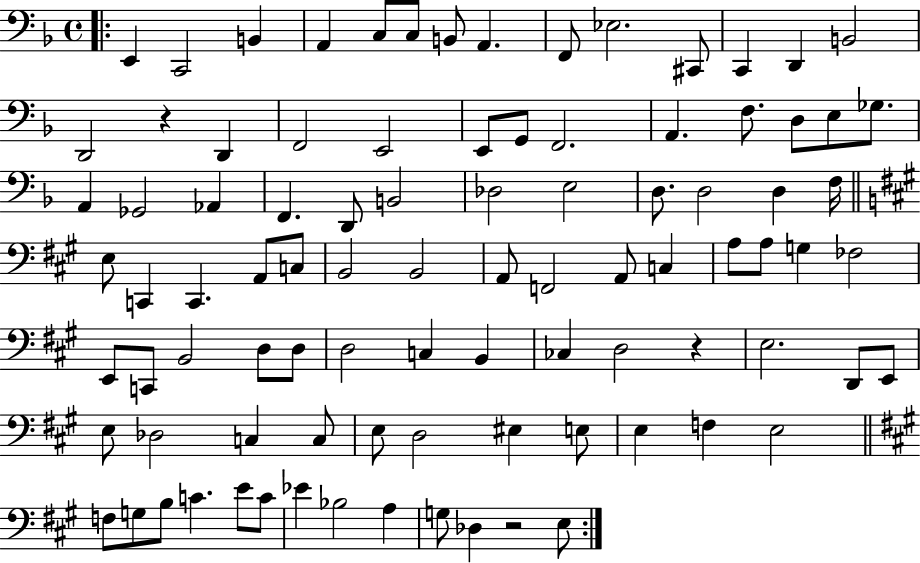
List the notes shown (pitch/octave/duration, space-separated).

E2/q C2/h B2/q A2/q C3/e C3/e B2/e A2/q. F2/e Eb3/h. C#2/e C2/q D2/q B2/h D2/h R/q D2/q F2/h E2/h E2/e G2/e F2/h. A2/q. F3/e. D3/e E3/e Gb3/e. A2/q Gb2/h Ab2/q F2/q. D2/e B2/h Db3/h E3/h D3/e. D3/h D3/q F3/s E3/e C2/q C2/q. A2/e C3/e B2/h B2/h A2/e F2/h A2/e C3/q A3/e A3/e G3/q Fb3/h E2/e C2/e B2/h D3/e D3/e D3/h C3/q B2/q Cb3/q D3/h R/q E3/h. D2/e E2/e E3/e Db3/h C3/q C3/e E3/e D3/h E#3/q E3/e E3/q F3/q E3/h F3/e G3/e B3/e C4/q. E4/e C4/e Eb4/q Bb3/h A3/q G3/e Db3/q R/h E3/e